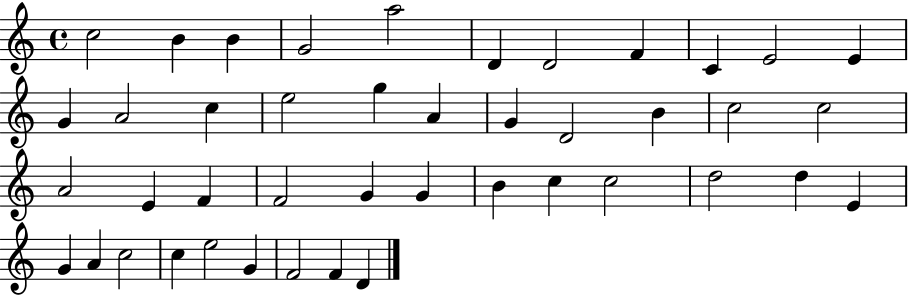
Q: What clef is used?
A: treble